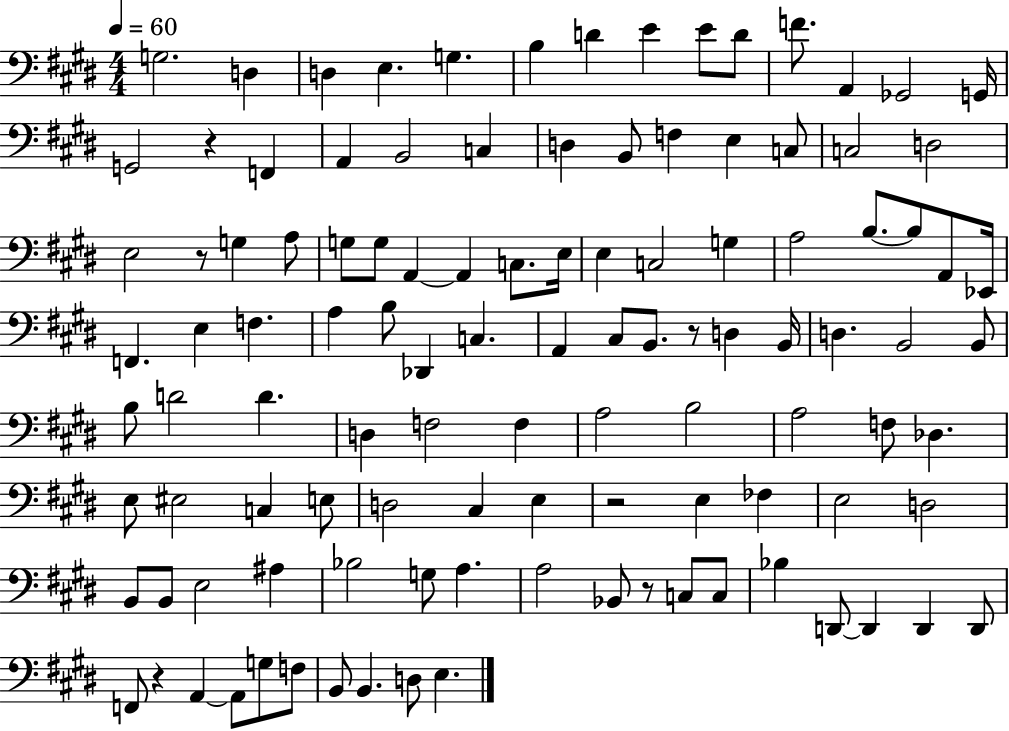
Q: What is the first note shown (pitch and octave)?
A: G3